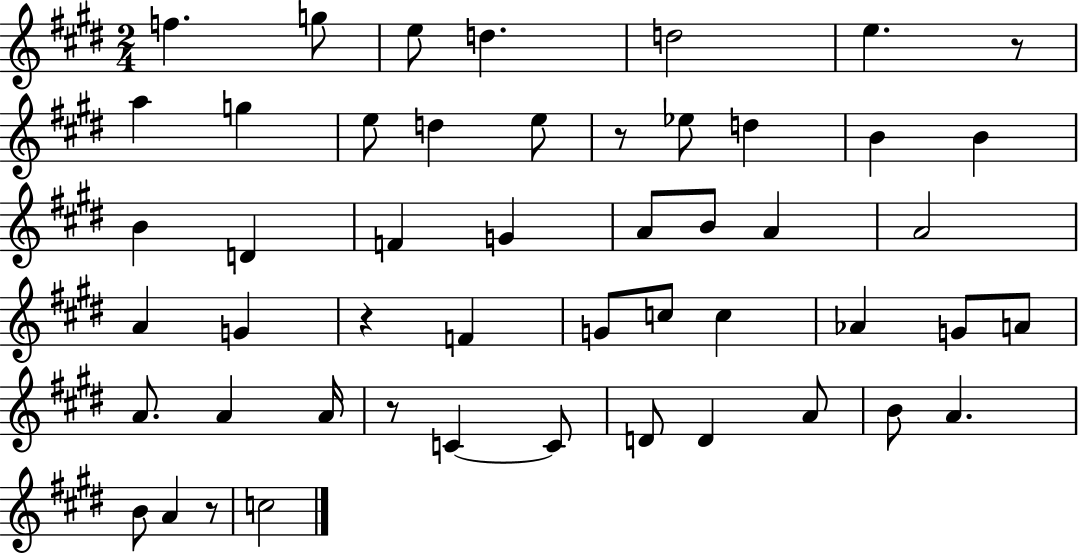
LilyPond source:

{
  \clef treble
  \numericTimeSignature
  \time 2/4
  \key e \major
  f''4. g''8 | e''8 d''4. | d''2 | e''4. r8 | \break a''4 g''4 | e''8 d''4 e''8 | r8 ees''8 d''4 | b'4 b'4 | \break b'4 d'4 | f'4 g'4 | a'8 b'8 a'4 | a'2 | \break a'4 g'4 | r4 f'4 | g'8 c''8 c''4 | aes'4 g'8 a'8 | \break a'8. a'4 a'16 | r8 c'4~ c'8 | d'8 d'4 a'8 | b'8 a'4. | \break b'8 a'4 r8 | c''2 | \bar "|."
}